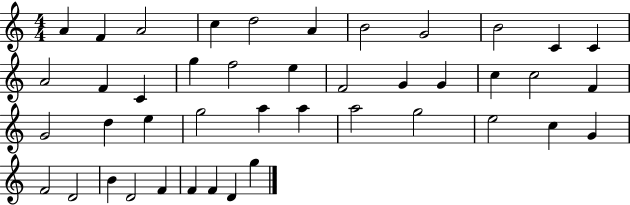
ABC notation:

X:1
T:
M:4/4
L:1/8
K:C
A2 F2 A4 | c2 d4 A2 | B4 G4 | B4 C2 C2 |
A4 F2 C2 | g2 f4 e2 | F4 G2 G2 | c2 c4 F2 |
G4 d2 e2 | g4 a2 a2 | a4 g4 | e4 c2 G2 |
F4 D4 | B2 D4 F2 | F2 F2 D2 g2 |]